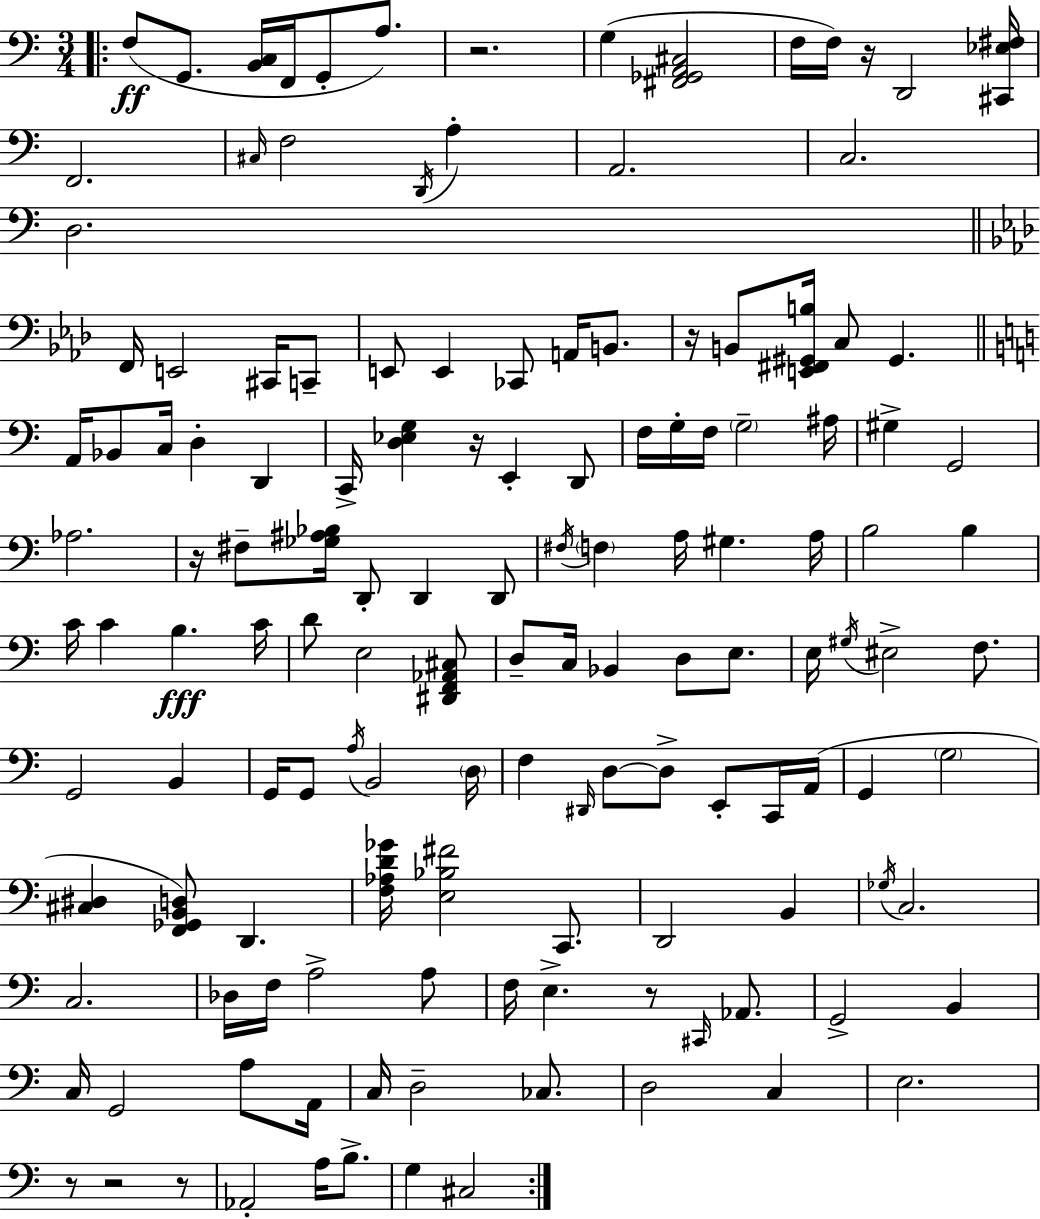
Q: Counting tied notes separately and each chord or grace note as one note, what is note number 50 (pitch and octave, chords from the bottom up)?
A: Ab3